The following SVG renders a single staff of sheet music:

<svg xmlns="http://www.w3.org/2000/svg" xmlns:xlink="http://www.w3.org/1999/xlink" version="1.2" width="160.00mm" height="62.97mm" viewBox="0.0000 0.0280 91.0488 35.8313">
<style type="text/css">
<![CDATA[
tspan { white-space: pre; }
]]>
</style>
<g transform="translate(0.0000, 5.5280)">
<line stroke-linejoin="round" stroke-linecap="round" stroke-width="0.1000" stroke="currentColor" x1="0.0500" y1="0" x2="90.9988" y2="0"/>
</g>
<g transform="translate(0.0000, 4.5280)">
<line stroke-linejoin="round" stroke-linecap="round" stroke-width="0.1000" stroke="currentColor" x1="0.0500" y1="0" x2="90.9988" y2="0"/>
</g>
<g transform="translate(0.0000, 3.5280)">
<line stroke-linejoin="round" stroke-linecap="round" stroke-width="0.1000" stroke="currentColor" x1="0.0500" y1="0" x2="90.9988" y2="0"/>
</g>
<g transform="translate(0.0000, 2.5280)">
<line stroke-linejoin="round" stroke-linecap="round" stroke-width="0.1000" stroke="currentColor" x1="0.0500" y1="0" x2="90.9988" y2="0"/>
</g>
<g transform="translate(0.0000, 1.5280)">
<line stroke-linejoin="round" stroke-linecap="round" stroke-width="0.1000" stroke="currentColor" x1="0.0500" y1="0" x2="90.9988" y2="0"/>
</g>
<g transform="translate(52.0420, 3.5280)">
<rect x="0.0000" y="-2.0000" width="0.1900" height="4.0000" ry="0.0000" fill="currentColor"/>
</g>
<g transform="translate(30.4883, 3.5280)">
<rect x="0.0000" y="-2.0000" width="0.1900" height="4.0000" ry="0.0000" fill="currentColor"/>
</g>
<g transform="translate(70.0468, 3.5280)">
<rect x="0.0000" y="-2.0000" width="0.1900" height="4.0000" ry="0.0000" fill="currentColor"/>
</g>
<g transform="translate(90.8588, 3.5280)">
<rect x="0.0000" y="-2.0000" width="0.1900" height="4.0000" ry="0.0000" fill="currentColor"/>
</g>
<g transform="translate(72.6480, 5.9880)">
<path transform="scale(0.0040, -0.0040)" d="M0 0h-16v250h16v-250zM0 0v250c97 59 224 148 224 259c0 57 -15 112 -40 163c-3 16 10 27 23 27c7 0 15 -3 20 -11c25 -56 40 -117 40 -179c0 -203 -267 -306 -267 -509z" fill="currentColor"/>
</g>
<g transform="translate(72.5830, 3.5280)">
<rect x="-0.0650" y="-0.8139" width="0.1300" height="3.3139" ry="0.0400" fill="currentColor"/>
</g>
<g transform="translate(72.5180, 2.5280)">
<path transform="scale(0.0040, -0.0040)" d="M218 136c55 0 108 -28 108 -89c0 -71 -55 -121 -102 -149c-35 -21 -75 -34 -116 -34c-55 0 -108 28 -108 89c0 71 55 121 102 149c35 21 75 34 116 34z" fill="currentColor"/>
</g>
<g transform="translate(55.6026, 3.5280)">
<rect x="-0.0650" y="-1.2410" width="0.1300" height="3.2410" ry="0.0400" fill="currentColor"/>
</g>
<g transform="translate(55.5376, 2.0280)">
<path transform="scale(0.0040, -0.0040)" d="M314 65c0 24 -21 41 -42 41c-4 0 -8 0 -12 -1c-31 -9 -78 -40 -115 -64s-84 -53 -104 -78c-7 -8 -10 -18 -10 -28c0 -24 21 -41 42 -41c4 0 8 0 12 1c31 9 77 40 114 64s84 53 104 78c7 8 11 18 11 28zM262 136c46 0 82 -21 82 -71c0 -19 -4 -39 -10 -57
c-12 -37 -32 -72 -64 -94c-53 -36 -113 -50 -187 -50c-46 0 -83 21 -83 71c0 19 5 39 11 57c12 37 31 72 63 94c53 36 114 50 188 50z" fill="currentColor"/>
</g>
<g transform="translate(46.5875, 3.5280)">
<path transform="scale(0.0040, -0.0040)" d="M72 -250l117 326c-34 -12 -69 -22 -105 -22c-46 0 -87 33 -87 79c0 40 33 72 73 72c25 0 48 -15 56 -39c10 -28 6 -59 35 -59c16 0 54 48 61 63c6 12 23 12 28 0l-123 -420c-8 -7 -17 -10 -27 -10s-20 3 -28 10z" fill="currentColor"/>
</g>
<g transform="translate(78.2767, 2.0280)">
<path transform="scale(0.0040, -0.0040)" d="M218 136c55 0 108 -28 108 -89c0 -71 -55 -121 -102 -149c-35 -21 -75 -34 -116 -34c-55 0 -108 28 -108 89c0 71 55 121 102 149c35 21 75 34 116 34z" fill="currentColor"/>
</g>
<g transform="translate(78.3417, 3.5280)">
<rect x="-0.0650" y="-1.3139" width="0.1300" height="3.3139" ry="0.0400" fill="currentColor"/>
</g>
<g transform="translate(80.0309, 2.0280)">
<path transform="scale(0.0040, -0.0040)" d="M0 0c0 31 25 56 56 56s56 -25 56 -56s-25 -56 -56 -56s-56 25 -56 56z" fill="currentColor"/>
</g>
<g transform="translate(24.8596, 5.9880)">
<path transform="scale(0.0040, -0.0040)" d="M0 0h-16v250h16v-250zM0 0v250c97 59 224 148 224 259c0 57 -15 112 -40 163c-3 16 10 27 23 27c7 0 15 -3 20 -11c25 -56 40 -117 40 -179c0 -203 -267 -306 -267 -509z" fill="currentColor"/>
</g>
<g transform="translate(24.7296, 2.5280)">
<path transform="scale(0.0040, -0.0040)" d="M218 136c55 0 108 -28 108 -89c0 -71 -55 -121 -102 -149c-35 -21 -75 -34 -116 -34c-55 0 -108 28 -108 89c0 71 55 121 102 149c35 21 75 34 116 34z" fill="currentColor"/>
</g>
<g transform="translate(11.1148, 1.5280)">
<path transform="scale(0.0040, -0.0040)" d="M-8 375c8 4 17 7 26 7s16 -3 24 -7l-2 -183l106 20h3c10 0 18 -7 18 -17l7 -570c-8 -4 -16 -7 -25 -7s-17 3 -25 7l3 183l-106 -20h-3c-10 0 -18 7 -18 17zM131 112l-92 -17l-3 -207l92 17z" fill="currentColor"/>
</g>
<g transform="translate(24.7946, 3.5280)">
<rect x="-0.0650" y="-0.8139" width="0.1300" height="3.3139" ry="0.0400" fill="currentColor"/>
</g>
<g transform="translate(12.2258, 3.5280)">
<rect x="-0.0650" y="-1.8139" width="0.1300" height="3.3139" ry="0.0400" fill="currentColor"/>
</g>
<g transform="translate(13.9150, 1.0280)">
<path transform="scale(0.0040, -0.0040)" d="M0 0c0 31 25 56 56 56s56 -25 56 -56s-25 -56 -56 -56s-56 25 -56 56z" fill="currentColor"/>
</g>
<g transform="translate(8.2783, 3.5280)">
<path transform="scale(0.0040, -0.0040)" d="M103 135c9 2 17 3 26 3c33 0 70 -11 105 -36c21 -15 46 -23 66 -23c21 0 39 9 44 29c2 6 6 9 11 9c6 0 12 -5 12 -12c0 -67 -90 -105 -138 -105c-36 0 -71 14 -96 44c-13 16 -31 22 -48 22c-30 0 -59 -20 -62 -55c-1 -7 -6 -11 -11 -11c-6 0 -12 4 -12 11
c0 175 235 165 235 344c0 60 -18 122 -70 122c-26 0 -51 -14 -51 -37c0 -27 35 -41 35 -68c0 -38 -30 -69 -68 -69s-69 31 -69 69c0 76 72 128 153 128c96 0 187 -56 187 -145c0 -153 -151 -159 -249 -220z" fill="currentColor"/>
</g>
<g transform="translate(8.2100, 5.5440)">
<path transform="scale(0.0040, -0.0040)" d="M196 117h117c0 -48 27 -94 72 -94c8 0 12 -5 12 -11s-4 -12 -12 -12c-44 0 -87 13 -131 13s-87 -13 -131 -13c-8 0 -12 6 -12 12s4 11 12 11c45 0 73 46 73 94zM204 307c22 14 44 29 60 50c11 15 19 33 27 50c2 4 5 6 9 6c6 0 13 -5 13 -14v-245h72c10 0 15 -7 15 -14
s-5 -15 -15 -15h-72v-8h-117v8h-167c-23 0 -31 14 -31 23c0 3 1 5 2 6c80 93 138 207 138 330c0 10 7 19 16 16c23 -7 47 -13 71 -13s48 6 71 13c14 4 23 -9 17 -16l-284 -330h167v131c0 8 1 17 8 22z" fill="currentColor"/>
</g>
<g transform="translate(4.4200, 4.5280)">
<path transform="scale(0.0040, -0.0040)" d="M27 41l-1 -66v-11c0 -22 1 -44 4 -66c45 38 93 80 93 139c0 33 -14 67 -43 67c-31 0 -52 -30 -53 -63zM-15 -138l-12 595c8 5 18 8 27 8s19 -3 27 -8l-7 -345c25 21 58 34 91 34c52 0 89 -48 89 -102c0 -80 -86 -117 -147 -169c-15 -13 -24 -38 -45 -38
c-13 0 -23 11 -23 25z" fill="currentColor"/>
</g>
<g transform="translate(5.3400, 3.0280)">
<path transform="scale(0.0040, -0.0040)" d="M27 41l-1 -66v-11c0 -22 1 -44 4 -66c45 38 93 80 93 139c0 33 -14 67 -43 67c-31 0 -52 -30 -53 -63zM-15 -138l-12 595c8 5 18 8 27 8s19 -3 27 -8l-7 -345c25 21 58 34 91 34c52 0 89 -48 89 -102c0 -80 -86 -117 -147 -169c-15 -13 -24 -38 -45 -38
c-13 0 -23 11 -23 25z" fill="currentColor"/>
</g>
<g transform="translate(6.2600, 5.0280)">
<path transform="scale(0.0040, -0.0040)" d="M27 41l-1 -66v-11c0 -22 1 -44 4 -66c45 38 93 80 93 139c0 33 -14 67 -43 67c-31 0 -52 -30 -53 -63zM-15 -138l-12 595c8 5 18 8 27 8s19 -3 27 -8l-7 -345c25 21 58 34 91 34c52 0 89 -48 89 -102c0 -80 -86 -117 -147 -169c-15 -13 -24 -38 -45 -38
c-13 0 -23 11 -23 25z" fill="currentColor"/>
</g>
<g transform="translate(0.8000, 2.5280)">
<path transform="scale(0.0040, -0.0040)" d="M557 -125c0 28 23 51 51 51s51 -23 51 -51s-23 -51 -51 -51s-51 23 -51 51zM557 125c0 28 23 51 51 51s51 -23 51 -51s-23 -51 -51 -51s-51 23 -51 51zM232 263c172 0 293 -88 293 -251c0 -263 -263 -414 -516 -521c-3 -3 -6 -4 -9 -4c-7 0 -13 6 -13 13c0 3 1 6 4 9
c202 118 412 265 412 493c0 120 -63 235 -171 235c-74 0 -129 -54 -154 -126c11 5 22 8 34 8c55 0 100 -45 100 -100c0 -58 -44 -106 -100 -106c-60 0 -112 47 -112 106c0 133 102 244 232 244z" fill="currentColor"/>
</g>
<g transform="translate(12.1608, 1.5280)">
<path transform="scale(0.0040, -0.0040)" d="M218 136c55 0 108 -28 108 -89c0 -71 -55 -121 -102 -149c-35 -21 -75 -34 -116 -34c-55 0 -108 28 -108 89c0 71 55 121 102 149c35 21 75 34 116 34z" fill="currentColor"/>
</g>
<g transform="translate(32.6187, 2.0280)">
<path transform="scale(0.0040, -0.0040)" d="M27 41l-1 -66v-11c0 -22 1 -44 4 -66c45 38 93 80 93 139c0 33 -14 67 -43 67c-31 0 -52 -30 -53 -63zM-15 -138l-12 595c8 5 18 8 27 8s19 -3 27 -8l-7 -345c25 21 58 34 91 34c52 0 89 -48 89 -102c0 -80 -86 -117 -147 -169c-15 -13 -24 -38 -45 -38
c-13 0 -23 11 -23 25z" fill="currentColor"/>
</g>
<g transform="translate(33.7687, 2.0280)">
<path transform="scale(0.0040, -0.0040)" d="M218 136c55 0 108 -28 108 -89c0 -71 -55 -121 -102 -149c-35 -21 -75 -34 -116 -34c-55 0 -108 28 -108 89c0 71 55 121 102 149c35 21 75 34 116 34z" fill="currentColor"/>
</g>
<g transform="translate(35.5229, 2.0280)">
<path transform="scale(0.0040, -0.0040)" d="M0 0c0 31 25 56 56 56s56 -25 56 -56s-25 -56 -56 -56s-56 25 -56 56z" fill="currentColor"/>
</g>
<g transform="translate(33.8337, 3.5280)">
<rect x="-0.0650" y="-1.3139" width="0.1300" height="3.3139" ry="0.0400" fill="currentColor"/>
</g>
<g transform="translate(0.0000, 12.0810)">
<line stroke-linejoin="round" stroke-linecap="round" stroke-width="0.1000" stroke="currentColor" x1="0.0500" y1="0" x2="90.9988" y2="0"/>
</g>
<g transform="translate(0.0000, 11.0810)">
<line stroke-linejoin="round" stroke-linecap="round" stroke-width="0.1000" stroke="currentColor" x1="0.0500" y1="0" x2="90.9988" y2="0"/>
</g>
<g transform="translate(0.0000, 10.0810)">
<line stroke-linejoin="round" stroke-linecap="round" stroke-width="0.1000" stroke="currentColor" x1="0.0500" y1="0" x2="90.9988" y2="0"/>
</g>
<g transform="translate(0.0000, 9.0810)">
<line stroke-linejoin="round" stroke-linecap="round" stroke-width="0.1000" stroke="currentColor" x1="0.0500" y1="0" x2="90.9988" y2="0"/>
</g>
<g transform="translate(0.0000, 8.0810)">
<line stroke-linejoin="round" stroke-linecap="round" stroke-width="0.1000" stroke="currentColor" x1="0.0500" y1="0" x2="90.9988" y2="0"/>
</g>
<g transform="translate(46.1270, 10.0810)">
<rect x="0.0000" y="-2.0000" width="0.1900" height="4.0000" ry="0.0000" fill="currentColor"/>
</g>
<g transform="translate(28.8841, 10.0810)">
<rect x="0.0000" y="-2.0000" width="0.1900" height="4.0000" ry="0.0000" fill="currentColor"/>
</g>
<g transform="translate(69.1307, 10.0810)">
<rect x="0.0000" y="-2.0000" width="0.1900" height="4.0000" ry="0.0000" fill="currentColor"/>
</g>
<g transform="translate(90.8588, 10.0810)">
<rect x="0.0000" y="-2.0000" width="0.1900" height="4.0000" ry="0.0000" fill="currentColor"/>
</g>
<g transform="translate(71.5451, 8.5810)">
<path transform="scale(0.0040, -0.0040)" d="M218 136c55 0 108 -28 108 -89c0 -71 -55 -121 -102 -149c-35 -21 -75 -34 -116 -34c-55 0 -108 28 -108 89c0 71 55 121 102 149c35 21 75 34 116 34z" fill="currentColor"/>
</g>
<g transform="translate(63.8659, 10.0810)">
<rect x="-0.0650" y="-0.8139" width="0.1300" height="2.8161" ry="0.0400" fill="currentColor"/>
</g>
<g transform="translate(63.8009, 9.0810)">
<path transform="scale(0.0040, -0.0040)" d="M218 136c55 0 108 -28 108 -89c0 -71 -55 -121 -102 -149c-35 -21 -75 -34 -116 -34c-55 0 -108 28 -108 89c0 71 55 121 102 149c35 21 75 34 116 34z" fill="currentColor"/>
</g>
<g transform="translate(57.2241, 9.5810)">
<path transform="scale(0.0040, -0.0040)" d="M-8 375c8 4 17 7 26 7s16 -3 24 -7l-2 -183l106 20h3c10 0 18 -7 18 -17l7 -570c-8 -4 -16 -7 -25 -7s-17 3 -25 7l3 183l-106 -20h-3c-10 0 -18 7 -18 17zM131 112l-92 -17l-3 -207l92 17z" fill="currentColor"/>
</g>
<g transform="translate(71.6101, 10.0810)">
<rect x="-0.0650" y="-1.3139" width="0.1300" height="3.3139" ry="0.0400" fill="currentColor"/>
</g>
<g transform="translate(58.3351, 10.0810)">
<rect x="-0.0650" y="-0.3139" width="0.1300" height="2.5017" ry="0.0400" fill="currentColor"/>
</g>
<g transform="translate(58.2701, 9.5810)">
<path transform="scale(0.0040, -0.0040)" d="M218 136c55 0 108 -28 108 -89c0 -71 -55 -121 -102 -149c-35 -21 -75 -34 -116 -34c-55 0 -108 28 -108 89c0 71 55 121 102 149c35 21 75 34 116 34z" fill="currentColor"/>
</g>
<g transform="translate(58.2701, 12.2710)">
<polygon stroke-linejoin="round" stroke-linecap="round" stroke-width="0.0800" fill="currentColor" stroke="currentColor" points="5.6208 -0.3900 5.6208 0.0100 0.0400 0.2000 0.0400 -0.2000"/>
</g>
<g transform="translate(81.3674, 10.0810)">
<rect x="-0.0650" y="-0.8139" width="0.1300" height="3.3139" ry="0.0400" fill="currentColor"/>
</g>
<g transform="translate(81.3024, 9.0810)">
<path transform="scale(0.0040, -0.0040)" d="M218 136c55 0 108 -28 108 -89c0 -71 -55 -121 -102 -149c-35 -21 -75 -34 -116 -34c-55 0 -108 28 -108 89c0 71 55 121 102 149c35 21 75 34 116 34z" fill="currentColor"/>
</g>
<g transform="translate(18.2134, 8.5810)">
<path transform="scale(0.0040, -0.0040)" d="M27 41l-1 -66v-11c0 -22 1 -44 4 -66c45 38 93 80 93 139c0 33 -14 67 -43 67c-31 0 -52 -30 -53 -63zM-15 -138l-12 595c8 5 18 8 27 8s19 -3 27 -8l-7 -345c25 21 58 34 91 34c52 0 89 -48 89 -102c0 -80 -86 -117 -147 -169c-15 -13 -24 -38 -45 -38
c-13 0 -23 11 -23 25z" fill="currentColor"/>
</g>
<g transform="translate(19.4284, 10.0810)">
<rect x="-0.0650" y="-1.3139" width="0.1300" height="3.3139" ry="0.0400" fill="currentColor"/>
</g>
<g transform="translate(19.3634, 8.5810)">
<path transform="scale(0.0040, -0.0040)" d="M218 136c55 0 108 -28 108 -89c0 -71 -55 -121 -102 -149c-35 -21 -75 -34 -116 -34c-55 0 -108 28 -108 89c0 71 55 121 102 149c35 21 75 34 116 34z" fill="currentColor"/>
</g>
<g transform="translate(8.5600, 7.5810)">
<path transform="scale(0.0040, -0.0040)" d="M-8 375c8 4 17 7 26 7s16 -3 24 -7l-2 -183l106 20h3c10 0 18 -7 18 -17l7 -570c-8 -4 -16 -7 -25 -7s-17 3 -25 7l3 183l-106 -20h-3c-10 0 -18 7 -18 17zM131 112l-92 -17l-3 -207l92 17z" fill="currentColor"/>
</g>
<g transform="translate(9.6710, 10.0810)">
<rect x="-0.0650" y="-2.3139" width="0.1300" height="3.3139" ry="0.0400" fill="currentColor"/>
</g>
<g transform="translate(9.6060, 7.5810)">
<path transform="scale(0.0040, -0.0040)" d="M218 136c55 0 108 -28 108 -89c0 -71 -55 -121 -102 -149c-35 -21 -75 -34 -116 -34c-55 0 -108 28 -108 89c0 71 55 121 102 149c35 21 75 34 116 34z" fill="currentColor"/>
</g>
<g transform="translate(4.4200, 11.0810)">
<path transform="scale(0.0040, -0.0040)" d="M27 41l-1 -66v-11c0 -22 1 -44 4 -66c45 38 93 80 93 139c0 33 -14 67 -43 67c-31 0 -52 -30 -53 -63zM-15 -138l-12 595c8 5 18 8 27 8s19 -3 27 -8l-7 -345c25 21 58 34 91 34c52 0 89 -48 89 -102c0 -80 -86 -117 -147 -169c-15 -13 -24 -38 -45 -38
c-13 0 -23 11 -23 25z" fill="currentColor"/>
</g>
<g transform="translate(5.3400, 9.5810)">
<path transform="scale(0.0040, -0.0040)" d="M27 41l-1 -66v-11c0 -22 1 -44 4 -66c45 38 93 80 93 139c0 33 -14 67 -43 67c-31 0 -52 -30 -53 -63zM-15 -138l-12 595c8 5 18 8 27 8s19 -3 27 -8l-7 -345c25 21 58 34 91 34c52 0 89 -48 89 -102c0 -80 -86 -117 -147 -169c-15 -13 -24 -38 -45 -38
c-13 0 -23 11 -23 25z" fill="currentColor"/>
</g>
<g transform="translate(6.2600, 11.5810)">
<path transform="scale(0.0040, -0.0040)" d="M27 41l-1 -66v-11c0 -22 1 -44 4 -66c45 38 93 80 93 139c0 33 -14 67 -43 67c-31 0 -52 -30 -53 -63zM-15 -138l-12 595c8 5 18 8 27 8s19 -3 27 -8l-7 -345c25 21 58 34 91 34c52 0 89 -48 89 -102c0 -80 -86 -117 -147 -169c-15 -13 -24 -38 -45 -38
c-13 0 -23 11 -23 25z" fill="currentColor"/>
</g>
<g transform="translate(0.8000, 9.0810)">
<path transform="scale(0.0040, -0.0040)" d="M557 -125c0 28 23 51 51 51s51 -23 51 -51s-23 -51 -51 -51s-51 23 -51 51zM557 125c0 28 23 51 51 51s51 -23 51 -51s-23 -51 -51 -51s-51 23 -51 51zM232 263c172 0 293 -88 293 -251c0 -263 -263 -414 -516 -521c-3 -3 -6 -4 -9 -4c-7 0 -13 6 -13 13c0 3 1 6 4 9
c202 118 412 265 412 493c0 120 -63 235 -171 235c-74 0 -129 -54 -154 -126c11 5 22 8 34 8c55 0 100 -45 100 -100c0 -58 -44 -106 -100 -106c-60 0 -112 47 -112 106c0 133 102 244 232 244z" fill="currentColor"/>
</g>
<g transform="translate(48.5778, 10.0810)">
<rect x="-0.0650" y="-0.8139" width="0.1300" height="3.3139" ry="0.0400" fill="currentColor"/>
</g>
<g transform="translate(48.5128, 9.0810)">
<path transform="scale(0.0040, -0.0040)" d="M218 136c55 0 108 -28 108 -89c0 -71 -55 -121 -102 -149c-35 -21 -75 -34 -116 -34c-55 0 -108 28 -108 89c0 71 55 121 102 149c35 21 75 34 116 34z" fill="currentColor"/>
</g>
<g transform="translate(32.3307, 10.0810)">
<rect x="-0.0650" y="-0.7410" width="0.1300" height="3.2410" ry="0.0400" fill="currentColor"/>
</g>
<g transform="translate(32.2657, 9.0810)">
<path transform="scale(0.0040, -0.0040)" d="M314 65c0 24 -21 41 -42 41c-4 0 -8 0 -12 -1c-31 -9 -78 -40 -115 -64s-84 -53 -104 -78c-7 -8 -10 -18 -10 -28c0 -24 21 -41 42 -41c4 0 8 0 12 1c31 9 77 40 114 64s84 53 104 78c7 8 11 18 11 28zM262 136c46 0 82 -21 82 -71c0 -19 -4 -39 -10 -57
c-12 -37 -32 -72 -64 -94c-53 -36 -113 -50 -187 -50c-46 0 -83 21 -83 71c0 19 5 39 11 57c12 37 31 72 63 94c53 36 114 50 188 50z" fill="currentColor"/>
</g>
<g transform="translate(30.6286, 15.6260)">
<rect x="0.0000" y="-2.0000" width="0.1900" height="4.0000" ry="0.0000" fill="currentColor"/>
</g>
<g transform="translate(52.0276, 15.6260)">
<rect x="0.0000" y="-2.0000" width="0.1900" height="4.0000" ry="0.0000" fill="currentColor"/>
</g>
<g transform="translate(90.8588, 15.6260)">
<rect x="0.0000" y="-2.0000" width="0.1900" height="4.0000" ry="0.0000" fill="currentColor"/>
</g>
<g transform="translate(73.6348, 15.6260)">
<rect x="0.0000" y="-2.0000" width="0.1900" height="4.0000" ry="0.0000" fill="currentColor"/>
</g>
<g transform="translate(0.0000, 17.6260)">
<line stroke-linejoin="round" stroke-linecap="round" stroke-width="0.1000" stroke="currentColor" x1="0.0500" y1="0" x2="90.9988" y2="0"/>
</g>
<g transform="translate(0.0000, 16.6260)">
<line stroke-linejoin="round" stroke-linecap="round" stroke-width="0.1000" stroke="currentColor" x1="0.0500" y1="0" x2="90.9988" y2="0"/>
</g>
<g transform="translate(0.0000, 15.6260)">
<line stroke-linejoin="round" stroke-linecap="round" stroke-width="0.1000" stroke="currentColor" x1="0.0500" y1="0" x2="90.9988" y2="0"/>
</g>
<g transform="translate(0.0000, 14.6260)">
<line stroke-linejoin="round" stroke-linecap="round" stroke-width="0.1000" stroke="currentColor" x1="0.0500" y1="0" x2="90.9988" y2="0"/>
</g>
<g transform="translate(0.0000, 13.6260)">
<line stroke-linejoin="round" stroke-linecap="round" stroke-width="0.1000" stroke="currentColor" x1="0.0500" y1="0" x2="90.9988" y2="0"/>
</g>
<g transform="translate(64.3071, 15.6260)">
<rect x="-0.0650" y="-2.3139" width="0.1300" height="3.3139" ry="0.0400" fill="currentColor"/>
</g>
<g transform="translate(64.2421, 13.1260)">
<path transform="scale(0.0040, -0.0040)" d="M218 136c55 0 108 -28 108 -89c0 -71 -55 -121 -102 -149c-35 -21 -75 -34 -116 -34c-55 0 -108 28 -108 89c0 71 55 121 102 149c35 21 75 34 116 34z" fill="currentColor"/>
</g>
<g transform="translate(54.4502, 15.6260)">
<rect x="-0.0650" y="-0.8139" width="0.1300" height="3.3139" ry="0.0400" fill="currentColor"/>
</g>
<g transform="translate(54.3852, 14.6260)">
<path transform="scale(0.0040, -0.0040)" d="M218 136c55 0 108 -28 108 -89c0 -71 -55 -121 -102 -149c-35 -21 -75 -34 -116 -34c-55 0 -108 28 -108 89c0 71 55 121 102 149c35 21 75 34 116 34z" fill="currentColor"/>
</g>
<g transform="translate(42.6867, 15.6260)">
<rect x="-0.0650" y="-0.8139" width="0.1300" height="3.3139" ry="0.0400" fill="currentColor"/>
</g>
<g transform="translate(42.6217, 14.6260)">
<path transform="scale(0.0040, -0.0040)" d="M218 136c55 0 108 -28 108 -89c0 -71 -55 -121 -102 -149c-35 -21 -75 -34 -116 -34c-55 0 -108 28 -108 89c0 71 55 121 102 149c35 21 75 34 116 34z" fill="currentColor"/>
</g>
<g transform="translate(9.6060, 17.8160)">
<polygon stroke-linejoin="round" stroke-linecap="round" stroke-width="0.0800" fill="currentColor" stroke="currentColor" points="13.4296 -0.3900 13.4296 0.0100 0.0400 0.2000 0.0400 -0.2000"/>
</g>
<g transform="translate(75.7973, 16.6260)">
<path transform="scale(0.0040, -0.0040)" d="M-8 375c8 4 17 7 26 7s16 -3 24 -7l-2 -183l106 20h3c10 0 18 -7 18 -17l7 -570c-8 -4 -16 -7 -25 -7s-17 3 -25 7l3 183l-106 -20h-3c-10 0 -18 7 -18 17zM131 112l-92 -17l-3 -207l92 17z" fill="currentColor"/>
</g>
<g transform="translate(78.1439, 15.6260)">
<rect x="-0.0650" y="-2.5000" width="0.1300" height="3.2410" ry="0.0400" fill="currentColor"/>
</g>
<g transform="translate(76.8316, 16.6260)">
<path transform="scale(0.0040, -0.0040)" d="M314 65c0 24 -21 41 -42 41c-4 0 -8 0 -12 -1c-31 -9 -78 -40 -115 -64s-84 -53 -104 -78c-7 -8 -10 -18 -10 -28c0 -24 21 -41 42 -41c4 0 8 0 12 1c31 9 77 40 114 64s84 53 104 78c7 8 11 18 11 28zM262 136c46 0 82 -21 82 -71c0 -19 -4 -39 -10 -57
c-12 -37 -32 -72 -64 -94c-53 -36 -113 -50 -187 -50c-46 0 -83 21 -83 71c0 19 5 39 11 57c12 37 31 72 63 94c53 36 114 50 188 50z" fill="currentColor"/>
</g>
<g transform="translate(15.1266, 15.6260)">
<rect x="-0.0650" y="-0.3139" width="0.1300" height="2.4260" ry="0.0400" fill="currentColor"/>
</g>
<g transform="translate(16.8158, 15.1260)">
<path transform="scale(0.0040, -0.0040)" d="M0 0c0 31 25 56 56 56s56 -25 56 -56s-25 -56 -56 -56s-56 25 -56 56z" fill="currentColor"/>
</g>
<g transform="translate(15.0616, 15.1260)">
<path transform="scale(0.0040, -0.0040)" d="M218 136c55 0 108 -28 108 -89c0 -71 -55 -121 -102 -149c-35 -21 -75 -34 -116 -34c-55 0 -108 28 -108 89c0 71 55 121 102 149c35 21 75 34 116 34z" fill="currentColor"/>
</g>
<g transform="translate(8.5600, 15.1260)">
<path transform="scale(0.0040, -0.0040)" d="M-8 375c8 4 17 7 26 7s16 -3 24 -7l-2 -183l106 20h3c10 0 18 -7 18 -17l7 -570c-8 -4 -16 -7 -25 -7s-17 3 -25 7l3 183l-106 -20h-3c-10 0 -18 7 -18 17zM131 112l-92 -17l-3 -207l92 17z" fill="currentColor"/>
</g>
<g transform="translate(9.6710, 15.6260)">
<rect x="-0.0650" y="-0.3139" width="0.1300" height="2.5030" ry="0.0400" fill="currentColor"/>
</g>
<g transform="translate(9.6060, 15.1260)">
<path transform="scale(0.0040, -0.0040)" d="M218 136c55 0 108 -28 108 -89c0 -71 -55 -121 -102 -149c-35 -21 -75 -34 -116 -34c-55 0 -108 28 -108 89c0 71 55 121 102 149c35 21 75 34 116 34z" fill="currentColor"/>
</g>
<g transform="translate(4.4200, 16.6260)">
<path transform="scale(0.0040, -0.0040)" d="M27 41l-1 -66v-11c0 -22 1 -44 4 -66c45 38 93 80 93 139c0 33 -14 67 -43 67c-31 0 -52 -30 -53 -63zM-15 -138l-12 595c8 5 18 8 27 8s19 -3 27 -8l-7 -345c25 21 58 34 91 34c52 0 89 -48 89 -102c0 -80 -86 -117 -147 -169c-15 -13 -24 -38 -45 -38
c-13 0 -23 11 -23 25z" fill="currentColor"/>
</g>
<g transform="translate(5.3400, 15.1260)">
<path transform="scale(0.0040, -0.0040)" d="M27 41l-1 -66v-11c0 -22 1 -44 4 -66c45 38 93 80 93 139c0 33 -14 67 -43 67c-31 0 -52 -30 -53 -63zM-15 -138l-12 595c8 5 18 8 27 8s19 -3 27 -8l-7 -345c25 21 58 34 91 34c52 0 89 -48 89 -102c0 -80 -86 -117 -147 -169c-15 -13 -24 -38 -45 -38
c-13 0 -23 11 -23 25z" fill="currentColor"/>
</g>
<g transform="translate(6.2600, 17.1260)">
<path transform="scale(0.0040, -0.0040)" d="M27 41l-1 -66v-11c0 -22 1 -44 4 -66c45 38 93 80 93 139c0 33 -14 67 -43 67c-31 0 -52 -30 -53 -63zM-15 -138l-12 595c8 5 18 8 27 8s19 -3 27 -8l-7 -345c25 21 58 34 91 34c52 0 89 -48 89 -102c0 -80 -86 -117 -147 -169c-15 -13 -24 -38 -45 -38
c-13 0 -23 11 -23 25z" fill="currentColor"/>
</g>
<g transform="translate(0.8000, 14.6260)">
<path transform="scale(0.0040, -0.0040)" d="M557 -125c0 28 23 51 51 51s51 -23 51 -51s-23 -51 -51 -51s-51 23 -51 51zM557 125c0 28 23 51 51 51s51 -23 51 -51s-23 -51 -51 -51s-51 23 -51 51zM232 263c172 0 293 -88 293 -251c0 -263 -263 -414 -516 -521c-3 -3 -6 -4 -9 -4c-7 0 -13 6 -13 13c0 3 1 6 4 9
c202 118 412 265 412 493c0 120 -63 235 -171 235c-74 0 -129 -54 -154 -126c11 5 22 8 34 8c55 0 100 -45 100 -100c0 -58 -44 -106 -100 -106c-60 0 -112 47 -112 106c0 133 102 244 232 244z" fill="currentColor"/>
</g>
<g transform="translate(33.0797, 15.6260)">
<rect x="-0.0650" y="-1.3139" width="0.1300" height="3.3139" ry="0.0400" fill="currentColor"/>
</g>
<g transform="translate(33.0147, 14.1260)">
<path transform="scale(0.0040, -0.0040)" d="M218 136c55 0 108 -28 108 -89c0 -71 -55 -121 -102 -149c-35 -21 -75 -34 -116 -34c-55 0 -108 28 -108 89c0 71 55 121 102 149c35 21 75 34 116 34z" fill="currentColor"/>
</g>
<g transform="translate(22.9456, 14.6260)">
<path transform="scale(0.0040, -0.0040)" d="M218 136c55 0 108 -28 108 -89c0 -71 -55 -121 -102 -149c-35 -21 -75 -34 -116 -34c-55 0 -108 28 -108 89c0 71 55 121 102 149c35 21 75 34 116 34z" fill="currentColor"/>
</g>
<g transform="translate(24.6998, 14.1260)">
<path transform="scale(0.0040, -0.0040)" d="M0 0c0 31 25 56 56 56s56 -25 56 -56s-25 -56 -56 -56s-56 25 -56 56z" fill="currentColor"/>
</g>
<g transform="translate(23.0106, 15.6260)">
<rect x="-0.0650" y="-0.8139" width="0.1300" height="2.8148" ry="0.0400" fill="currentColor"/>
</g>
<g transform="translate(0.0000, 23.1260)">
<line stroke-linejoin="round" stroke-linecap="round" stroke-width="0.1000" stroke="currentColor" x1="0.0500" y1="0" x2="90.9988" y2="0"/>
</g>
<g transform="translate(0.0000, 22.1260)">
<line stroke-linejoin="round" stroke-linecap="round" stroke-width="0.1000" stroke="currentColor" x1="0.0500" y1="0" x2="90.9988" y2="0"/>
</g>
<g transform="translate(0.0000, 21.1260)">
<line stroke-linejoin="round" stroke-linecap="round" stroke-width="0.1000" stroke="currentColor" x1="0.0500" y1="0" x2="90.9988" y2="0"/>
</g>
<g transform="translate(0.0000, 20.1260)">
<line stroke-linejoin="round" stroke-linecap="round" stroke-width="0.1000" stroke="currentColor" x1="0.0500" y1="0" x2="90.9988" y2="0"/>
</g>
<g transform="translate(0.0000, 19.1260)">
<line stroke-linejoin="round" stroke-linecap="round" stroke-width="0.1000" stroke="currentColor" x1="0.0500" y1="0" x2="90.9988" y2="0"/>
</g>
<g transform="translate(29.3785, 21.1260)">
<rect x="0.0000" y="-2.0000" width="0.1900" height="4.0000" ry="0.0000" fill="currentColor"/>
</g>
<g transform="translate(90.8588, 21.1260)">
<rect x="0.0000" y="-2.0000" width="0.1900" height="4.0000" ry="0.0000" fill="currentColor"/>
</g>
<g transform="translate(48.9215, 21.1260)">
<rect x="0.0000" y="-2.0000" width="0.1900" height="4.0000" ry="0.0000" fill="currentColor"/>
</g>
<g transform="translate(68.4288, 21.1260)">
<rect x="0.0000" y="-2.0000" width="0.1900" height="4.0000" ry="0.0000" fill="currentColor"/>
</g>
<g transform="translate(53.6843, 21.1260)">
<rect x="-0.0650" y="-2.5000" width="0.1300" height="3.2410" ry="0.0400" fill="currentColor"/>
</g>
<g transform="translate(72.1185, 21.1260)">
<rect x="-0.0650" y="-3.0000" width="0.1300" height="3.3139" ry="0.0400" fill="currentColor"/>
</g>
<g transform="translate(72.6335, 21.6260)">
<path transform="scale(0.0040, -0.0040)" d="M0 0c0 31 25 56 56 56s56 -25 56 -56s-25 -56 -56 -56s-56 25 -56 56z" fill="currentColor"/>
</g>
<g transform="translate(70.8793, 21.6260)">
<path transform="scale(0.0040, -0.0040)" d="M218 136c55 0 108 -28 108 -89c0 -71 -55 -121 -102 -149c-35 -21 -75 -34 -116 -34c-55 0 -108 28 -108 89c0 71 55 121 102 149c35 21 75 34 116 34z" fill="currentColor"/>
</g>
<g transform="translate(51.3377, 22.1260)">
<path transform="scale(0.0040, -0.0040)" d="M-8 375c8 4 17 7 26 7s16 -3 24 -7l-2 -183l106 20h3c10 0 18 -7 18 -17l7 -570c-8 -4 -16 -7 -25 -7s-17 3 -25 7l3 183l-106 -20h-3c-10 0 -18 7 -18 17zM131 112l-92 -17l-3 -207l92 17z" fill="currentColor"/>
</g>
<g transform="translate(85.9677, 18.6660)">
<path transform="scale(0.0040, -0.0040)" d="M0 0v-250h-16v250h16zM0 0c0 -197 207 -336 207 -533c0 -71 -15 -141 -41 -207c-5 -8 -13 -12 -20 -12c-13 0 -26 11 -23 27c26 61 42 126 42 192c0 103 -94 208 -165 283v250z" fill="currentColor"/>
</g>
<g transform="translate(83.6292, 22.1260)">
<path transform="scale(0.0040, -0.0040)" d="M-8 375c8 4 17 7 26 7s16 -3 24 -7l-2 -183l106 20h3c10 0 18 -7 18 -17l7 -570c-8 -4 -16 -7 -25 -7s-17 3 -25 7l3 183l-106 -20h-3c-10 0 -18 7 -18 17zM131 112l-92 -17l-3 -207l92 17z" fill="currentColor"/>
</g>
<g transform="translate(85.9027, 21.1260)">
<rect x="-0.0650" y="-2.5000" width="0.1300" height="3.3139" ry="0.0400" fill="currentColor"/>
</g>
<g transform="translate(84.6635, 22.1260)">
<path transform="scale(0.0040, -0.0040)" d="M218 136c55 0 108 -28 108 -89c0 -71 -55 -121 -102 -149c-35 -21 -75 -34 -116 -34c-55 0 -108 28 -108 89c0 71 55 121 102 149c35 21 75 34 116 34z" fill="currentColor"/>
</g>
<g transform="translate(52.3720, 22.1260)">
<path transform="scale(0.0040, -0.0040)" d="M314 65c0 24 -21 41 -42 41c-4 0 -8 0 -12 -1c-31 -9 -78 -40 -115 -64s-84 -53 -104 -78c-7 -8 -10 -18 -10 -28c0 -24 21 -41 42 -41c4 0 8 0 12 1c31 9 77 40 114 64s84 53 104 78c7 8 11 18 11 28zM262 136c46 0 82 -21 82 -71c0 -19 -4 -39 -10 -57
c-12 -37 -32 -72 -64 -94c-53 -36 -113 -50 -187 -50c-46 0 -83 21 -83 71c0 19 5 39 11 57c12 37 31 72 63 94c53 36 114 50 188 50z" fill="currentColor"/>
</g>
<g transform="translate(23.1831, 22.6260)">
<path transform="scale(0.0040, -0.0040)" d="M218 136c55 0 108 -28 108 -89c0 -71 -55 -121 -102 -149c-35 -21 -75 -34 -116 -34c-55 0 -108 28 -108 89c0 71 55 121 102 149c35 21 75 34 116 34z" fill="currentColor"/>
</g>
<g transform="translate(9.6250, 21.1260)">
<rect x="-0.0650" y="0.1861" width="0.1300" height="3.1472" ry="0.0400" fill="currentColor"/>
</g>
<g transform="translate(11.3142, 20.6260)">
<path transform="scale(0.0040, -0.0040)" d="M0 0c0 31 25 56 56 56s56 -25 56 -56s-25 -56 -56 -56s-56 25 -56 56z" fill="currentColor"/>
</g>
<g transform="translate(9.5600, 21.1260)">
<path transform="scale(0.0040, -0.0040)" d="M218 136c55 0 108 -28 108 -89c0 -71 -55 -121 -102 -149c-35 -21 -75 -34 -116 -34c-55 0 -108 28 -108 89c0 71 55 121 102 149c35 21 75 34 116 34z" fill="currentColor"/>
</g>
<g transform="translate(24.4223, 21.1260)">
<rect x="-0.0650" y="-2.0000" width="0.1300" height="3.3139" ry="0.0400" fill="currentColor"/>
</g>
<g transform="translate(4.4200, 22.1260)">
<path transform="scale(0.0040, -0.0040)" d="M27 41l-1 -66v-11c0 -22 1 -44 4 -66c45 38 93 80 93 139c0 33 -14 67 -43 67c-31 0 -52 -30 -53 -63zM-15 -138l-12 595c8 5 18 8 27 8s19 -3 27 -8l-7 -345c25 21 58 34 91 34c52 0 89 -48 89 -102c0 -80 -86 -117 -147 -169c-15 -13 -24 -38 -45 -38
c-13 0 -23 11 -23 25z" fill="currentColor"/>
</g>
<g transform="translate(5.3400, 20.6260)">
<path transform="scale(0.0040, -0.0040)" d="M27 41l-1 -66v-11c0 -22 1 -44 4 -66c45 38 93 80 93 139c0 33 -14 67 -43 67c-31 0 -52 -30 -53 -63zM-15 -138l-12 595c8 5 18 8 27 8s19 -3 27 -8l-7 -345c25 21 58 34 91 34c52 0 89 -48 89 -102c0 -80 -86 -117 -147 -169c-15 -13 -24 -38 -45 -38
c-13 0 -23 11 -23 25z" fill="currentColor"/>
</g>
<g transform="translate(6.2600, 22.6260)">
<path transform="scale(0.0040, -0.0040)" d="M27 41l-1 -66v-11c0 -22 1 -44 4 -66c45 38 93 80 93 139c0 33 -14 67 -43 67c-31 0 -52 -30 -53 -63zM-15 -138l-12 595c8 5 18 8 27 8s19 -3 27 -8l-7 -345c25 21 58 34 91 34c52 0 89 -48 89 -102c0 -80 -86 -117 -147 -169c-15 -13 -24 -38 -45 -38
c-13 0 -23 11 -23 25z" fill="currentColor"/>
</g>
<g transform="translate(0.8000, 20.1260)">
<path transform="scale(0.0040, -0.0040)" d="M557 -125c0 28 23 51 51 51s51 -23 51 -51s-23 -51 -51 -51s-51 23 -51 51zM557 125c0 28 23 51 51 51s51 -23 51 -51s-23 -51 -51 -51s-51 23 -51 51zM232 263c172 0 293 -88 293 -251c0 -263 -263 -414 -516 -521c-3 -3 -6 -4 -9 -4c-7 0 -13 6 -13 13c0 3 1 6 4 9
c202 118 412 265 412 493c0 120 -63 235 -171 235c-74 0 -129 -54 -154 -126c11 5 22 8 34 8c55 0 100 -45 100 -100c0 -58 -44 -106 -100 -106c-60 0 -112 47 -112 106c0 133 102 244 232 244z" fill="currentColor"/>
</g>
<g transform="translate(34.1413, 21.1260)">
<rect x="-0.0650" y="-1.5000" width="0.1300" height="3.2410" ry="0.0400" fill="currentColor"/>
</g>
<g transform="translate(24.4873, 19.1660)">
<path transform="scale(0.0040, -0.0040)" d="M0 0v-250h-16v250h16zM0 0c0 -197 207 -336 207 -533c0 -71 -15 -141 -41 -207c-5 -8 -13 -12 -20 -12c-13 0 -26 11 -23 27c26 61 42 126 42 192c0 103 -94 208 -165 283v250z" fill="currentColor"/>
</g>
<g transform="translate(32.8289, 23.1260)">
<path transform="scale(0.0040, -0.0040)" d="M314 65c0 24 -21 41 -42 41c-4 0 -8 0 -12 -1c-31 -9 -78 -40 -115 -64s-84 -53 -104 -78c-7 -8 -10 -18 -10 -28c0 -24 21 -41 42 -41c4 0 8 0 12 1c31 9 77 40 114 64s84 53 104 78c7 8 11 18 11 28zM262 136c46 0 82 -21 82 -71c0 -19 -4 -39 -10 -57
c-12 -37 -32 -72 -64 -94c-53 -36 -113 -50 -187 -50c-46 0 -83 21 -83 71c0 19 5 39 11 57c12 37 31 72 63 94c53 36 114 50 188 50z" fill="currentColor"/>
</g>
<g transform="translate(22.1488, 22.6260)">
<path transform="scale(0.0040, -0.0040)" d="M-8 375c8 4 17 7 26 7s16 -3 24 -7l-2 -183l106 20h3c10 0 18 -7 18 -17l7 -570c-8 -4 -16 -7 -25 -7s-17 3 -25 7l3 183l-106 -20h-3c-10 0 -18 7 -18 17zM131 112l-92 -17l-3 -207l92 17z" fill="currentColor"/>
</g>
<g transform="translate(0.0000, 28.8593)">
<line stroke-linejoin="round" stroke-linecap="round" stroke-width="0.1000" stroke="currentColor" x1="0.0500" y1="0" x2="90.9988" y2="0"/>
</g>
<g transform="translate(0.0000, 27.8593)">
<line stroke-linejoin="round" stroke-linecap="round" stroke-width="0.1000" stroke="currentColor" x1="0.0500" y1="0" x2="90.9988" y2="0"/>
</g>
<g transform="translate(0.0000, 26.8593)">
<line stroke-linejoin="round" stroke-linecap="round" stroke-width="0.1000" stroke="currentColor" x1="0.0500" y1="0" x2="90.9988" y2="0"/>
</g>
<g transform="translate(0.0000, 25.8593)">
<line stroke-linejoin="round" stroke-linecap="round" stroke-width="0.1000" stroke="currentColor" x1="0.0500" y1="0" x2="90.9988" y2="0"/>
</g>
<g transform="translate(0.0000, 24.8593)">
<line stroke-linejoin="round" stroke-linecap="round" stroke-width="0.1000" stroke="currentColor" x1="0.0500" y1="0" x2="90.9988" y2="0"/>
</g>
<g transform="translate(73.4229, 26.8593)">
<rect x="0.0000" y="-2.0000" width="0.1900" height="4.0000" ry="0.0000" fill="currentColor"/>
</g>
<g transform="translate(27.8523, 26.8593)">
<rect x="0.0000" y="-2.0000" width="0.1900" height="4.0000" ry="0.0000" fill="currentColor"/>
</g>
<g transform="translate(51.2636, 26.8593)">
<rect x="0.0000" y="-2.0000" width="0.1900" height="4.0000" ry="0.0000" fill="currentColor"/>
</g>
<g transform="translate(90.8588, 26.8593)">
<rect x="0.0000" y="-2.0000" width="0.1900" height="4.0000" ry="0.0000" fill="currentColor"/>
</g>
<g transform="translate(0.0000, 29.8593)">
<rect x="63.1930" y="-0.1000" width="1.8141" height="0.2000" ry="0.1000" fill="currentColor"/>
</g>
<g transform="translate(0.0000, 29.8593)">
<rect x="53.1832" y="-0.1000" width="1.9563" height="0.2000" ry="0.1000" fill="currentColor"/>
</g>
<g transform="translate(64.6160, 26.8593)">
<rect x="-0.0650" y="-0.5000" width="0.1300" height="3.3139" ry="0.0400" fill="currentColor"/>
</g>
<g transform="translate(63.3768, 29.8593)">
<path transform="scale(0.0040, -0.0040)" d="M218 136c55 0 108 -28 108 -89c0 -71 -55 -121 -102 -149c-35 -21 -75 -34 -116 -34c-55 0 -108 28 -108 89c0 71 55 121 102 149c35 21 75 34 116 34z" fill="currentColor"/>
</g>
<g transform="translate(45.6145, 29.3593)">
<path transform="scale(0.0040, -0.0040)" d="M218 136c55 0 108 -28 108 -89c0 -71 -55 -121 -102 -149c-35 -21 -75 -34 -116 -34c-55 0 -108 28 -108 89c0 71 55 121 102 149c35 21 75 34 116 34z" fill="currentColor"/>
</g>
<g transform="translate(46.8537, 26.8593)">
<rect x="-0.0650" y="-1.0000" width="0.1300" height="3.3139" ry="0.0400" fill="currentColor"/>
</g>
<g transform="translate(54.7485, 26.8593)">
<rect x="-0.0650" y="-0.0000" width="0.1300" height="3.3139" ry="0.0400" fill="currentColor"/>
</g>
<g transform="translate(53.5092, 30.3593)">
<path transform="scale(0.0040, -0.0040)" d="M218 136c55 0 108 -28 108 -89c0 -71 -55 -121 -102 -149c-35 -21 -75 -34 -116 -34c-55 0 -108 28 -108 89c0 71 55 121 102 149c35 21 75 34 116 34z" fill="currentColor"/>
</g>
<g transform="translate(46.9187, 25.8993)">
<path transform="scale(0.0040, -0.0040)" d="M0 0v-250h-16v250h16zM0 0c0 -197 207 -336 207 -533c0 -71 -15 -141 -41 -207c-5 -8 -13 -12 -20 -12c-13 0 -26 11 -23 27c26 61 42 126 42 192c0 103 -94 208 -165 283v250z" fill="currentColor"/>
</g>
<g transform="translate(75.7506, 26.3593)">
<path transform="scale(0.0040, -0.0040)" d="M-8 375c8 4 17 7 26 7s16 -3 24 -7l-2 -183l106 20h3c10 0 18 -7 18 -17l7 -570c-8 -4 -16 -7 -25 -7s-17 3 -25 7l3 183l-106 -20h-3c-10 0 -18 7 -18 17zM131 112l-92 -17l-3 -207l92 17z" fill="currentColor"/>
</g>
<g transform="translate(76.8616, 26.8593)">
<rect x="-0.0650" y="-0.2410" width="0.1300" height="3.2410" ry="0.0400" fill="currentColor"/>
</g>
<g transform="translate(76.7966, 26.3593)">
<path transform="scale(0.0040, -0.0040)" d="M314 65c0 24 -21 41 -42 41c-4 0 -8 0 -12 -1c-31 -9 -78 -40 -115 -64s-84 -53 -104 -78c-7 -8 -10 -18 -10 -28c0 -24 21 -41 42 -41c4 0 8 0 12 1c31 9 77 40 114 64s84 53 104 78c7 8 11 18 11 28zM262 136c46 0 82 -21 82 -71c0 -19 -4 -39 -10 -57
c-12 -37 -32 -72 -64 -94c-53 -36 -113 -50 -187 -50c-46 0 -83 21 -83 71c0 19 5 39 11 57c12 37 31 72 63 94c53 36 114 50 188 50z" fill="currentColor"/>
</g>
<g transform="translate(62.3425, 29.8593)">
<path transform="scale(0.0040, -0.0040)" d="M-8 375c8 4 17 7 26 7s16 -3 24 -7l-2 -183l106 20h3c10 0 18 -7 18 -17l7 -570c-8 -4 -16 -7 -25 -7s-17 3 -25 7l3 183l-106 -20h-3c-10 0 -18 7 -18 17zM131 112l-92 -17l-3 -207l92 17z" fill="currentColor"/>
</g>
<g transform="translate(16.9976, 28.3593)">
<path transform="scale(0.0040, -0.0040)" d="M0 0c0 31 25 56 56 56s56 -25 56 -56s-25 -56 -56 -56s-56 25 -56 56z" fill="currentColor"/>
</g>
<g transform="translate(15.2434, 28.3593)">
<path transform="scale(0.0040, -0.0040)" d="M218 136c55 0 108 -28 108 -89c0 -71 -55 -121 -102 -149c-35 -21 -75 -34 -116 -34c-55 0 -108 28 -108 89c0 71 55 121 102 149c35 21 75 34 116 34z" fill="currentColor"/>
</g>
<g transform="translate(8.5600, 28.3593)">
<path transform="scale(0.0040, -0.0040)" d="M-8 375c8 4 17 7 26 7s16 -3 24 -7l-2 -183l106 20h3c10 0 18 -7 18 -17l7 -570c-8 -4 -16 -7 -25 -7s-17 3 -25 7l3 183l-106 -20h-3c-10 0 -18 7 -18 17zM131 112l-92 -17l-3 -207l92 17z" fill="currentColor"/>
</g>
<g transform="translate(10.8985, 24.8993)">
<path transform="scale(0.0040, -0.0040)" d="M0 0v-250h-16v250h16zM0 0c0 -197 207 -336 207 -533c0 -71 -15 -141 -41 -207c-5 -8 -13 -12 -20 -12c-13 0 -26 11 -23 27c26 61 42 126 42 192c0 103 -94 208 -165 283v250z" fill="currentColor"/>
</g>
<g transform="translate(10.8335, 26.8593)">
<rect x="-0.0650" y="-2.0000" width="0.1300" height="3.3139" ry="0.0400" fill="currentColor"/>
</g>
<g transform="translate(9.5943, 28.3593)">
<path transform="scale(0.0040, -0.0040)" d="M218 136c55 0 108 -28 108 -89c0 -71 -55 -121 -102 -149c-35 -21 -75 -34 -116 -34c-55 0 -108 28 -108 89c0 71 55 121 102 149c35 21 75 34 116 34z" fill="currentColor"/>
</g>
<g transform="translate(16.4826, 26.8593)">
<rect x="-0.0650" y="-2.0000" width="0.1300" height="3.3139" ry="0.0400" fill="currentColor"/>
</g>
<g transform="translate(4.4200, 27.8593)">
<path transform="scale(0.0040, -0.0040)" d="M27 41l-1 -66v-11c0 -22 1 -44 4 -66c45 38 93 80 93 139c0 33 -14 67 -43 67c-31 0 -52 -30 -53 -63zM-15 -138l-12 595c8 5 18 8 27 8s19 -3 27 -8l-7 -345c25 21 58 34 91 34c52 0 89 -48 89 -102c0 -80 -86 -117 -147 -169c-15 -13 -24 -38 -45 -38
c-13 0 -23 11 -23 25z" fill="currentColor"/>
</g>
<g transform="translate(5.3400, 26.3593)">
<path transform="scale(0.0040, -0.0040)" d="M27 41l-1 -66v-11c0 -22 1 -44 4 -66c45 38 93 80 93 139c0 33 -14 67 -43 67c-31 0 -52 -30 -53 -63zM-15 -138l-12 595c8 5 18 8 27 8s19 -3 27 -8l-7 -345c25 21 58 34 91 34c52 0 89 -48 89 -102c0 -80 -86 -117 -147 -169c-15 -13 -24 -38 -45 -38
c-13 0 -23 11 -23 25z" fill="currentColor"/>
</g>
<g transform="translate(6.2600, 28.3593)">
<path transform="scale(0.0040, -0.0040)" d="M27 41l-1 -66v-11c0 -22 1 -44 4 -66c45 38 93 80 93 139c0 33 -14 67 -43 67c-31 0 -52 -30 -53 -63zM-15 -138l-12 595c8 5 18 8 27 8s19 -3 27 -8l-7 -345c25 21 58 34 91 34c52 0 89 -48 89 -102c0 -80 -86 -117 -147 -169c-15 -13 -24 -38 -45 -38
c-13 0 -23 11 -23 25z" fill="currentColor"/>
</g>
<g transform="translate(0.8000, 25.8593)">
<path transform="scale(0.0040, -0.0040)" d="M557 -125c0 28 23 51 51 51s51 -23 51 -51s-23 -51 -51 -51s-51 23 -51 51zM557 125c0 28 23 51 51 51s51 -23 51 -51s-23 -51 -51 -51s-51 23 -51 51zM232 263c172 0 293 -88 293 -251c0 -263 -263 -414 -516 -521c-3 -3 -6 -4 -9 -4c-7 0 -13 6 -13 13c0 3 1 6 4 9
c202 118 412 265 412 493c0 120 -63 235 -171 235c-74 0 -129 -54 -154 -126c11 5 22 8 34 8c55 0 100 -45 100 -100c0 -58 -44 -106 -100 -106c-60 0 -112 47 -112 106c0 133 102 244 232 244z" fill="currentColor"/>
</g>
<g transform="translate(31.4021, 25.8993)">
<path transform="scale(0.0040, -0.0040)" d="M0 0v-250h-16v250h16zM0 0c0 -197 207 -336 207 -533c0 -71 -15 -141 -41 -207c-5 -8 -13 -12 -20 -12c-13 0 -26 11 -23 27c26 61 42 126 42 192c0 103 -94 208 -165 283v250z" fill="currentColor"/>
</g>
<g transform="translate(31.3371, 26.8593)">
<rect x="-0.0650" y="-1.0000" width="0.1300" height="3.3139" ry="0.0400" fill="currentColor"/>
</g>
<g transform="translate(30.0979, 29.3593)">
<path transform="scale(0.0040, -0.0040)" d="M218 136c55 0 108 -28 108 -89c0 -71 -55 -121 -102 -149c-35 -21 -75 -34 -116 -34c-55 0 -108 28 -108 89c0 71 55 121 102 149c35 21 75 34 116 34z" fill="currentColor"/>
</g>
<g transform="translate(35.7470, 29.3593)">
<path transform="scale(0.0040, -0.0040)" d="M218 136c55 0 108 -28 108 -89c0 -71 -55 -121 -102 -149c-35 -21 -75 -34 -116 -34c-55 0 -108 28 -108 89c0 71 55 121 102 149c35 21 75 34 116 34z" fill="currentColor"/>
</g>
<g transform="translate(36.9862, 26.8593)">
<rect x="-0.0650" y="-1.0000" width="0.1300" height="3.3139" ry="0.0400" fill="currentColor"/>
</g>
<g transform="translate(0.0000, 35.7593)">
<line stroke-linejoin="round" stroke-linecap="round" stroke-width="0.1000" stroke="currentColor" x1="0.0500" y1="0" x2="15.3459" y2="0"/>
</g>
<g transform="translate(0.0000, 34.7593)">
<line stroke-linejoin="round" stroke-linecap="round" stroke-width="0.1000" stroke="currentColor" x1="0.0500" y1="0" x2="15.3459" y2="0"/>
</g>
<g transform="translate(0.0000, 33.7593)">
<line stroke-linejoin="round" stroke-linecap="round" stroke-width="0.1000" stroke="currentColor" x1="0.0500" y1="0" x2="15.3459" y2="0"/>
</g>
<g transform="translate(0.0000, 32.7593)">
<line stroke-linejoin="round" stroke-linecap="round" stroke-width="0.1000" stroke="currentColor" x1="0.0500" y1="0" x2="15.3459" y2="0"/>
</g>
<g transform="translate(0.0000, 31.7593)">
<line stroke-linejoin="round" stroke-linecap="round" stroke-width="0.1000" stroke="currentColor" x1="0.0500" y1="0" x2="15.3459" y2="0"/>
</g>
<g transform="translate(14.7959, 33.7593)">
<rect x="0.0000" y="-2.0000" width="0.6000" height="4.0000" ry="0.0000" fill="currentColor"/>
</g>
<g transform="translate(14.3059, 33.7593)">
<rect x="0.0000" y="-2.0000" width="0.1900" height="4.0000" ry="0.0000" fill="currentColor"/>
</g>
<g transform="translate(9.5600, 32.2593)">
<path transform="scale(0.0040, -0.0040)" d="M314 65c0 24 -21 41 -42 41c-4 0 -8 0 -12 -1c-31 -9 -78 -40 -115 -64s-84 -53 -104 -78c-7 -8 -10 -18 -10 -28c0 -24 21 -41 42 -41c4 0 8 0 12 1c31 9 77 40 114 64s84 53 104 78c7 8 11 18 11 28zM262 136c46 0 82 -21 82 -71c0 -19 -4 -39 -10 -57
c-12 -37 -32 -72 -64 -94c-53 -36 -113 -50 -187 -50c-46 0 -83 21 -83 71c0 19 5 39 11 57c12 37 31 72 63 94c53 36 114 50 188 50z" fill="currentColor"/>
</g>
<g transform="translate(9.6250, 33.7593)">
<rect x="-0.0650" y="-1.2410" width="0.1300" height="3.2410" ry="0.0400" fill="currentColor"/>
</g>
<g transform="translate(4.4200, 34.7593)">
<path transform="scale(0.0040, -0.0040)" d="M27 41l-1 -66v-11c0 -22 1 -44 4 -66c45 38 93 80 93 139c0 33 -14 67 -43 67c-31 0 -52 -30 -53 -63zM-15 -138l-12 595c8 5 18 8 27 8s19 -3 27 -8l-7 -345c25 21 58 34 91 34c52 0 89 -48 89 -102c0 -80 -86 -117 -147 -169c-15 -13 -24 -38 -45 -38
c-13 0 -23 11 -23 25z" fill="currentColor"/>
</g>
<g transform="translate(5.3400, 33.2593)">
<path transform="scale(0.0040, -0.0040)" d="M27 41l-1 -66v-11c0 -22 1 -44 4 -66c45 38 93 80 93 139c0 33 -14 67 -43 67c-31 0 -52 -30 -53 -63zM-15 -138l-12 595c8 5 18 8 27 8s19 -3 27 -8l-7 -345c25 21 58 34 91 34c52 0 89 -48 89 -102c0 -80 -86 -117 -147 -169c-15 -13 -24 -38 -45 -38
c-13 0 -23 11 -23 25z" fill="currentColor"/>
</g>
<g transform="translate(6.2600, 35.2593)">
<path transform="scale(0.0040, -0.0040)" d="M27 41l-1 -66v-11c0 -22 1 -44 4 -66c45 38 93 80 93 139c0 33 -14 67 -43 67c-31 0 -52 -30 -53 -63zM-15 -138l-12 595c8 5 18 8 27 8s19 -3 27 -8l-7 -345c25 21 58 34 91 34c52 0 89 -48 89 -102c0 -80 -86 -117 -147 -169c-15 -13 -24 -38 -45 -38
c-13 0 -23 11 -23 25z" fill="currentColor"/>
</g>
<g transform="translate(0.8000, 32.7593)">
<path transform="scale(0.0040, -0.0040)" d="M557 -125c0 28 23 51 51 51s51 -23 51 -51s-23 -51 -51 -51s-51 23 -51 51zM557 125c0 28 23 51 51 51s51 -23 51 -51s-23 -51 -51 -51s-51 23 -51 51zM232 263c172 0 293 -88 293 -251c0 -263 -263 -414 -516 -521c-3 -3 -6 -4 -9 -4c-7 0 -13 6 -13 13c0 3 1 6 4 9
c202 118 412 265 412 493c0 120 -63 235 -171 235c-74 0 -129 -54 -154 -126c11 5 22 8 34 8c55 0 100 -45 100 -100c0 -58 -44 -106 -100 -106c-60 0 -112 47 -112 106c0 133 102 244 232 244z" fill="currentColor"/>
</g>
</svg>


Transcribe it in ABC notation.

X:1
T:
M:2/4
L:1/8
K:Eb clef=bass
=A,3 F, | _G,3 z | G,4 | F, G,3 |
=B,2 _G,2 | F,4 | F,2 =E, F, | G,2 F,2 |
=E, =E,3/2 F,3/2 | G,2 F,2 | F,2 B,2 | =B,,4 |
D,3 =A,, | G,,4 | =B,,4 | C,3 =B,, |
=A,, =A,,3 | F,, F,,2 F,, | D,,2 =E,,2 | =E,4 |
G,4 |]